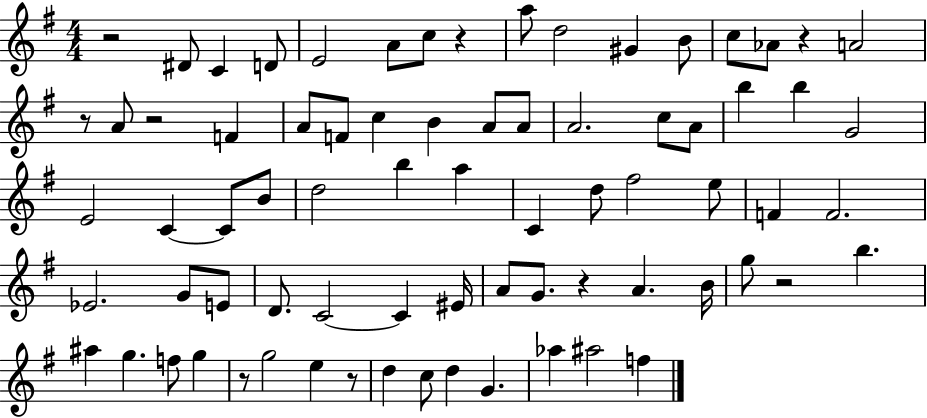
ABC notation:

X:1
T:
M:4/4
L:1/8
K:G
z4 ^D C2 =D | E4 A c z2 | a d4 ^G2 B | c _A z2 =A4 |
z A z4 =F2 | A =F c2 B2 A A | A6 c A | b2 b2 G4 |
E4 C2- C B | d4 b2 a2 | C2 d f4 e | =F2 =F6 |
_E6 G =E | D3/2 C4- C2 ^E/2 | A G3/2 z2 A3 B/2 | g z4 b3 |
^a2 g3 =f g2 | z g4 e2 z | d2 c d2 G3 | _a2 ^a4 =f2 |]